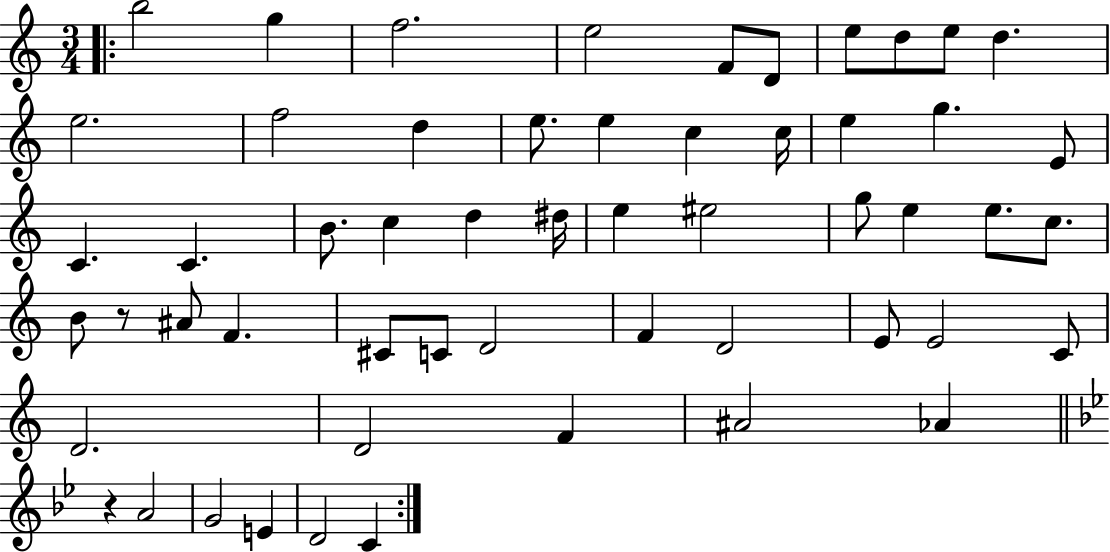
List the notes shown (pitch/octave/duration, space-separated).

B5/h G5/q F5/h. E5/h F4/e D4/e E5/e D5/e E5/e D5/q. E5/h. F5/h D5/q E5/e. E5/q C5/q C5/s E5/q G5/q. E4/e C4/q. C4/q. B4/e. C5/q D5/q D#5/s E5/q E#5/h G5/e E5/q E5/e. C5/e. B4/e R/e A#4/e F4/q. C#4/e C4/e D4/h F4/q D4/h E4/e E4/h C4/e D4/h. D4/h F4/q A#4/h Ab4/q R/q A4/h G4/h E4/q D4/h C4/q